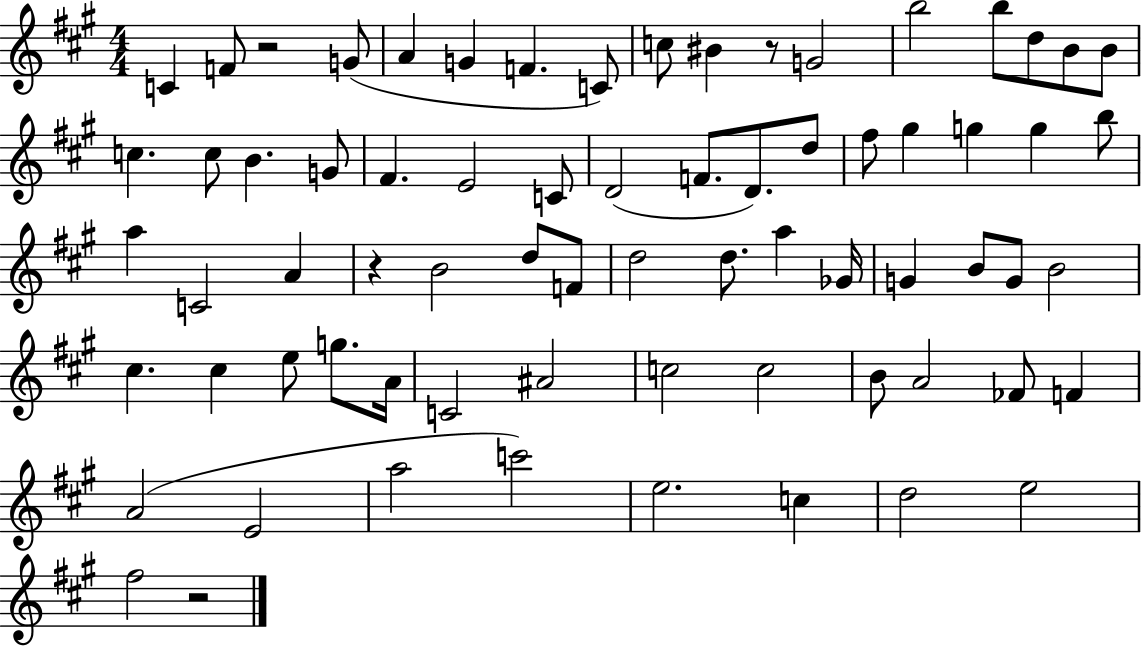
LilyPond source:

{
  \clef treble
  \numericTimeSignature
  \time 4/4
  \key a \major
  c'4 f'8 r2 g'8( | a'4 g'4 f'4. c'8) | c''8 bis'4 r8 g'2 | b''2 b''8 d''8 b'8 b'8 | \break c''4. c''8 b'4. g'8 | fis'4. e'2 c'8 | d'2( f'8. d'8.) d''8 | fis''8 gis''4 g''4 g''4 b''8 | \break a''4 c'2 a'4 | r4 b'2 d''8 f'8 | d''2 d''8. a''4 ges'16 | g'4 b'8 g'8 b'2 | \break cis''4. cis''4 e''8 g''8. a'16 | c'2 ais'2 | c''2 c''2 | b'8 a'2 fes'8 f'4 | \break a'2( e'2 | a''2 c'''2) | e''2. c''4 | d''2 e''2 | \break fis''2 r2 | \bar "|."
}